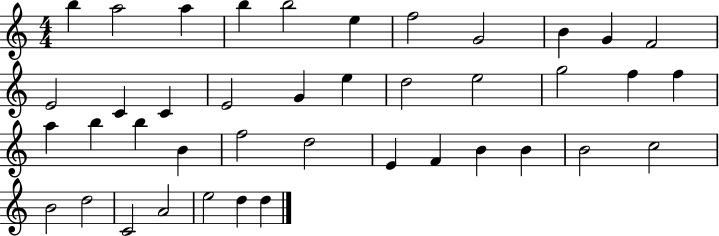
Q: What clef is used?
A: treble